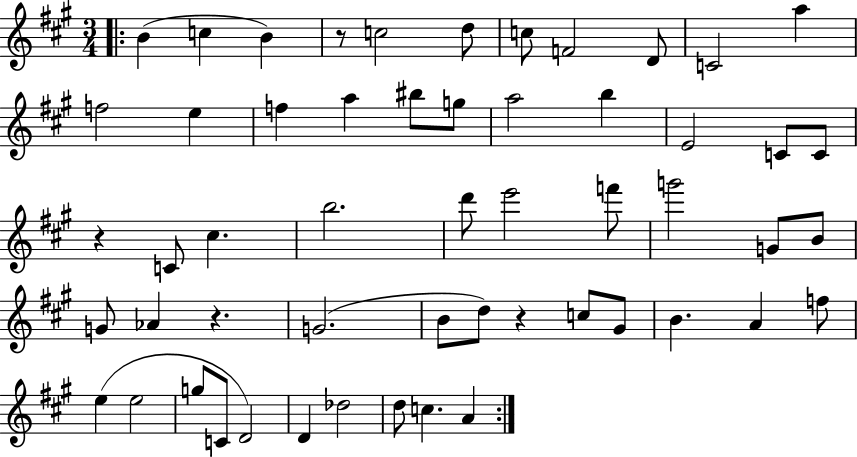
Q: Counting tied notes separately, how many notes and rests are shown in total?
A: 54